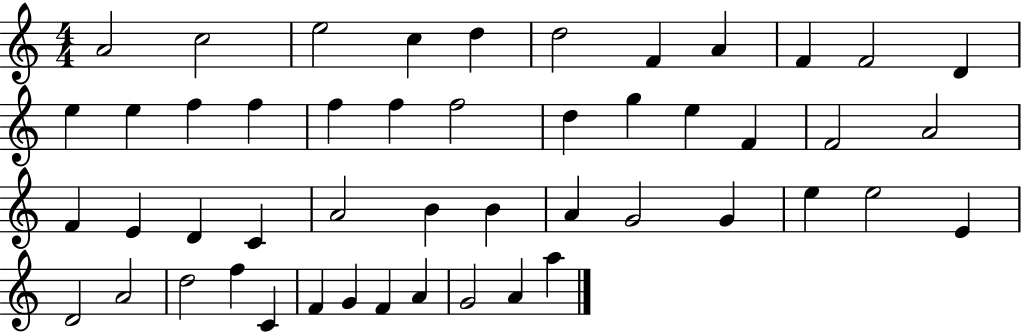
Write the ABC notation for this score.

X:1
T:
M:4/4
L:1/8
K:C
A4 c4 | e4 c2 d2 | d4 F2 A2 | F2 F4 D2 |
e2 e2 f2 f2 | f2 f2 f4 | d2 g2 e2 F2 | F4 A4 |
F2 E2 D2 C2 | A4 B2 B2 | A2 G4 G2 | e2 e4 E2 |
D4 A4 | d4 f2 C2 | F2 G2 F2 A2 | G4 A2 a2 |]